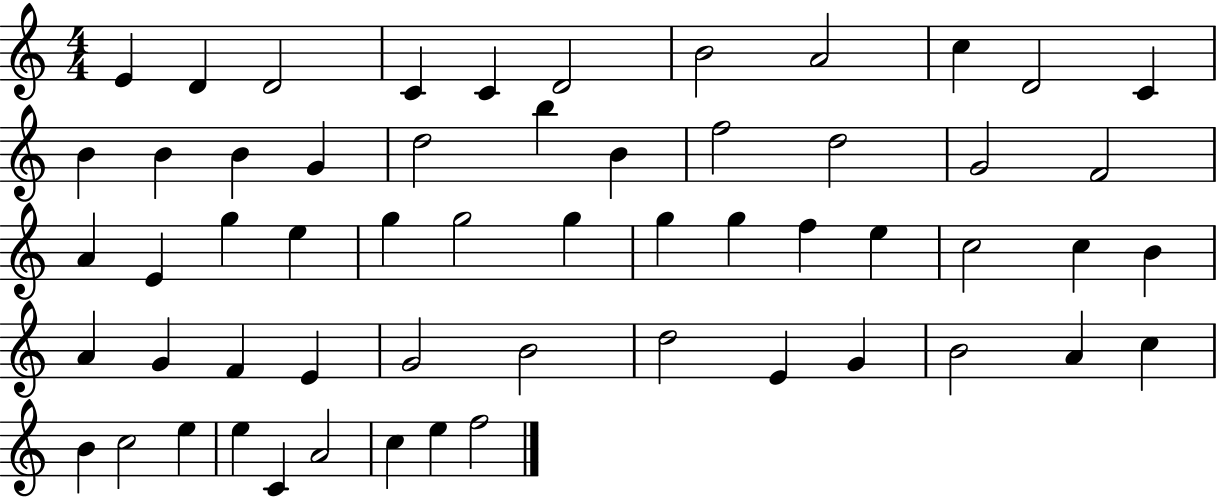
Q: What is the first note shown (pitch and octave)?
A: E4